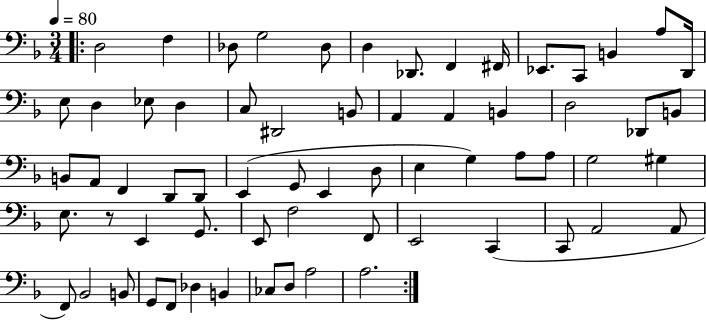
D3/h F3/q Db3/e G3/h Db3/e D3/q Db2/e. F2/q F#2/s Eb2/e. C2/e B2/q A3/e D2/s E3/e D3/q Eb3/e D3/q C3/e D#2/h B2/e A2/q A2/q B2/q D3/h Db2/e B2/e B2/e A2/e F2/q D2/e D2/e E2/q G2/e E2/q D3/e E3/q G3/q A3/e A3/e G3/h G#3/q E3/e. R/e E2/q G2/e. E2/e F3/h F2/e E2/h C2/q C2/e A2/h A2/e F2/e Bb2/h B2/e G2/e F2/e Db3/q B2/q Cb3/e D3/e A3/h A3/h.